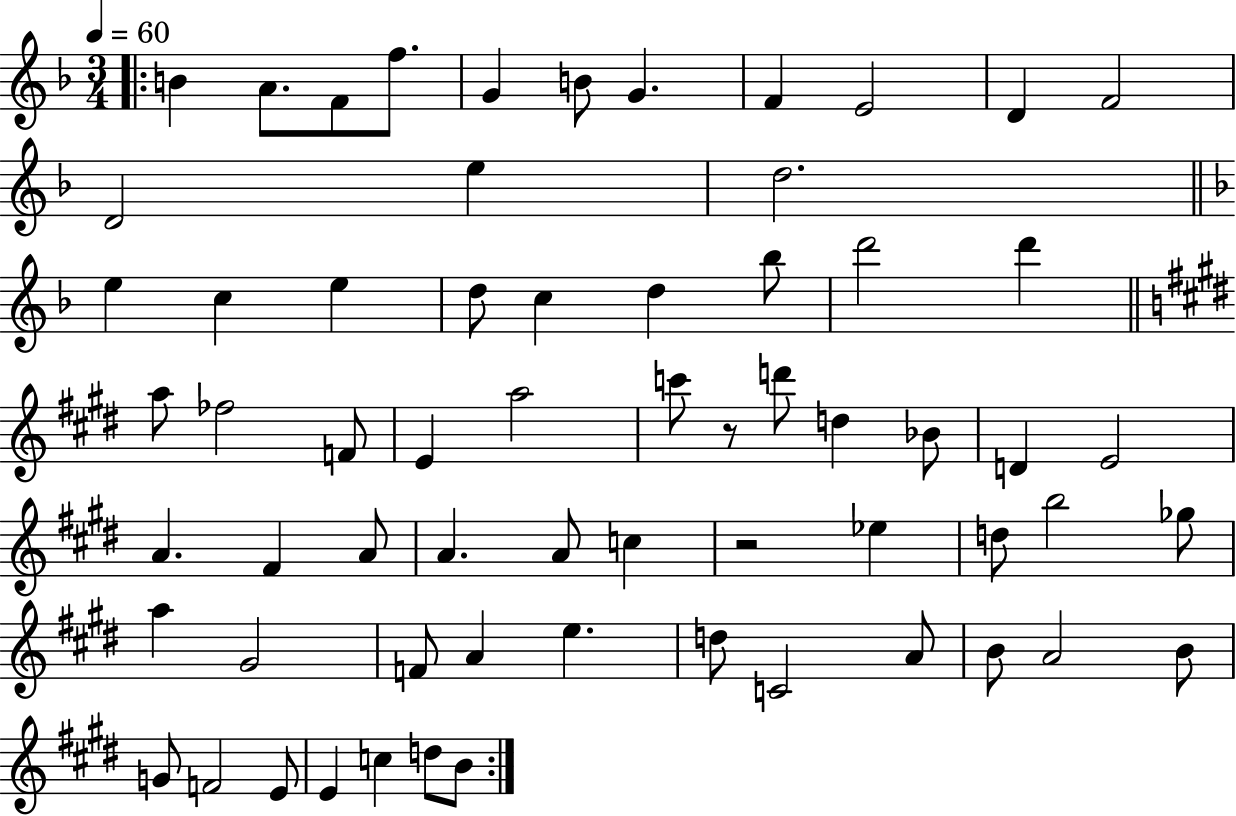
B4/q A4/e. F4/e F5/e. G4/q B4/e G4/q. F4/q E4/h D4/q F4/h D4/h E5/q D5/h. E5/q C5/q E5/q D5/e C5/q D5/q Bb5/e D6/h D6/q A5/e Fb5/h F4/e E4/q A5/h C6/e R/e D6/e D5/q Bb4/e D4/q E4/h A4/q. F#4/q A4/e A4/q. A4/e C5/q R/h Eb5/q D5/e B5/h Gb5/e A5/q G#4/h F4/e A4/q E5/q. D5/e C4/h A4/e B4/e A4/h B4/e G4/e F4/h E4/e E4/q C5/q D5/e B4/e